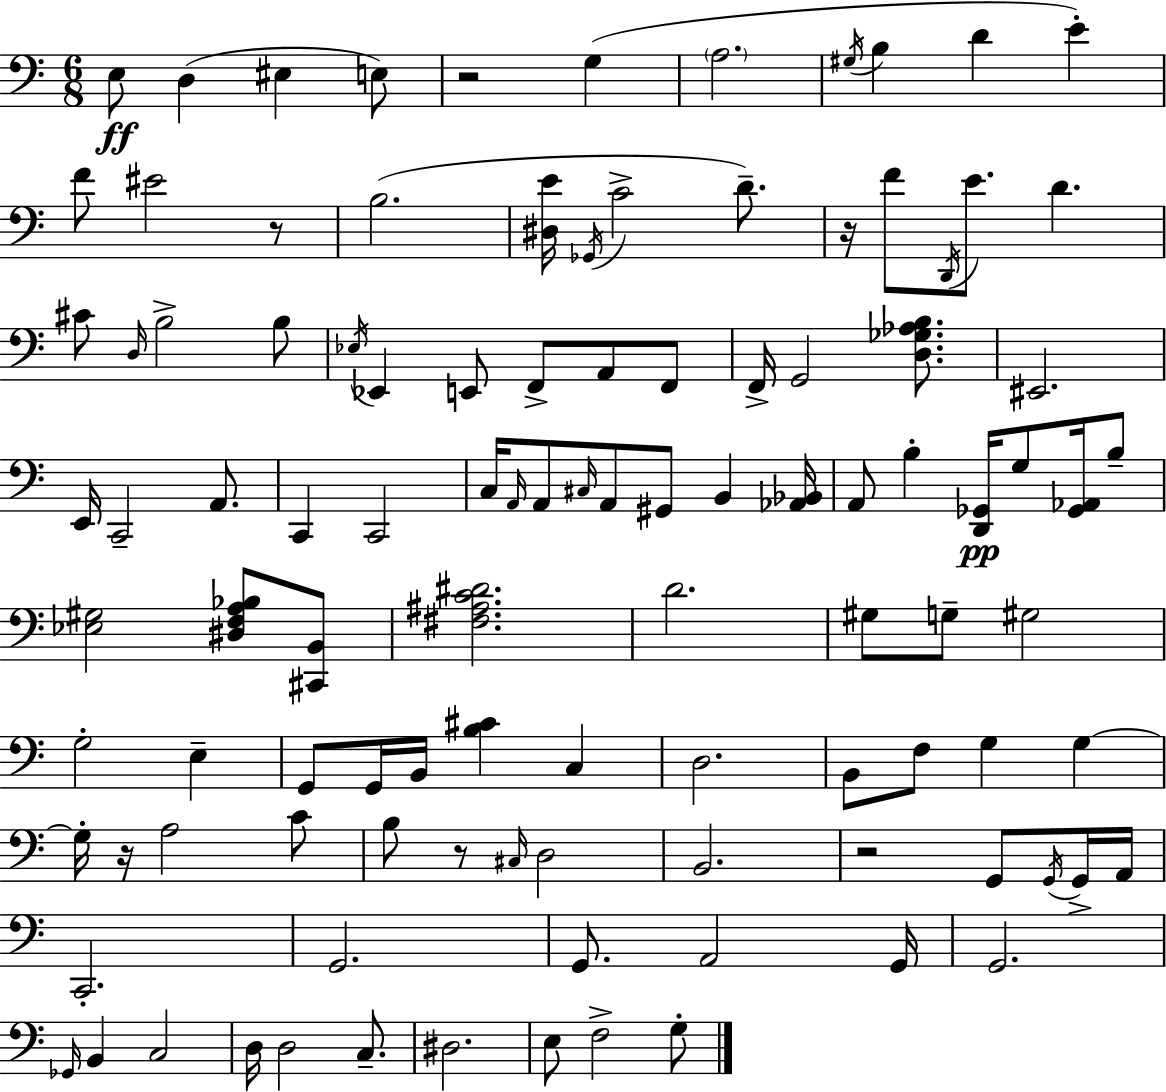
X:1
T:
M:6/8
L:1/8
K:C clef=bass
!ff!E, (D,2 ^E,2 =E,) | z4 (G,2 | A,6 | {/^G,/2} B,2 D2 .E2) |
F ^E4 z | (B,6 | [^D,E]/2 {/_G,,/2} !accent!C4 !tenuto!=D3/2) | z/2 F {/D,,/2} E3/2 D3 |
^C {D,/2} !accent!B,4 B, | {/_E,/2} _E,,2 =E,, !accent!F,, A,, F,, | !accent!F,,/2 G,,4 [D,_G,_A,B,]3/2 | ^E,,6 |
E,,/2 !tenuto!C,,4 A,,3/2 | C,,2 C,,4 | C,/2 {A,,/2} A,, {^C,/2} A,, ^G,, B,,2 [_A,,_B,,]/2 | A,, .B,2 !pp![D,,_G,,]/2 =G, [_G,,_A,,]/2 !tenuto!B, |
[_E,^G,]4 [^D,F,A,_B,] [^C,,=B,,] | [^F,^A,C^D]6 | D6 | ^G, !tenuto!=G, ^G,4 |
.G,4 !tenuto!E,2 | G,, G,,/2 B,,/2 [B,^C]2 =C,2 | D,6 | B,, F, G,2 G,2- |
.G,/2 z/2 A,4 C | B, z {^C,/2} D,4 | B,,6 | z4 G,, {/G,,/2} !accent!G,,/2 A,,/2 |
.C,,6 | G,,6 | G,,3/2 A,,4 G,,/2 | G,,6 |
{_G,,/2} B,,2 C,4 | D,/2 D,4 !tenuto!C,3/2 | ^D,6 | E, !accent!F,4 .G, |]